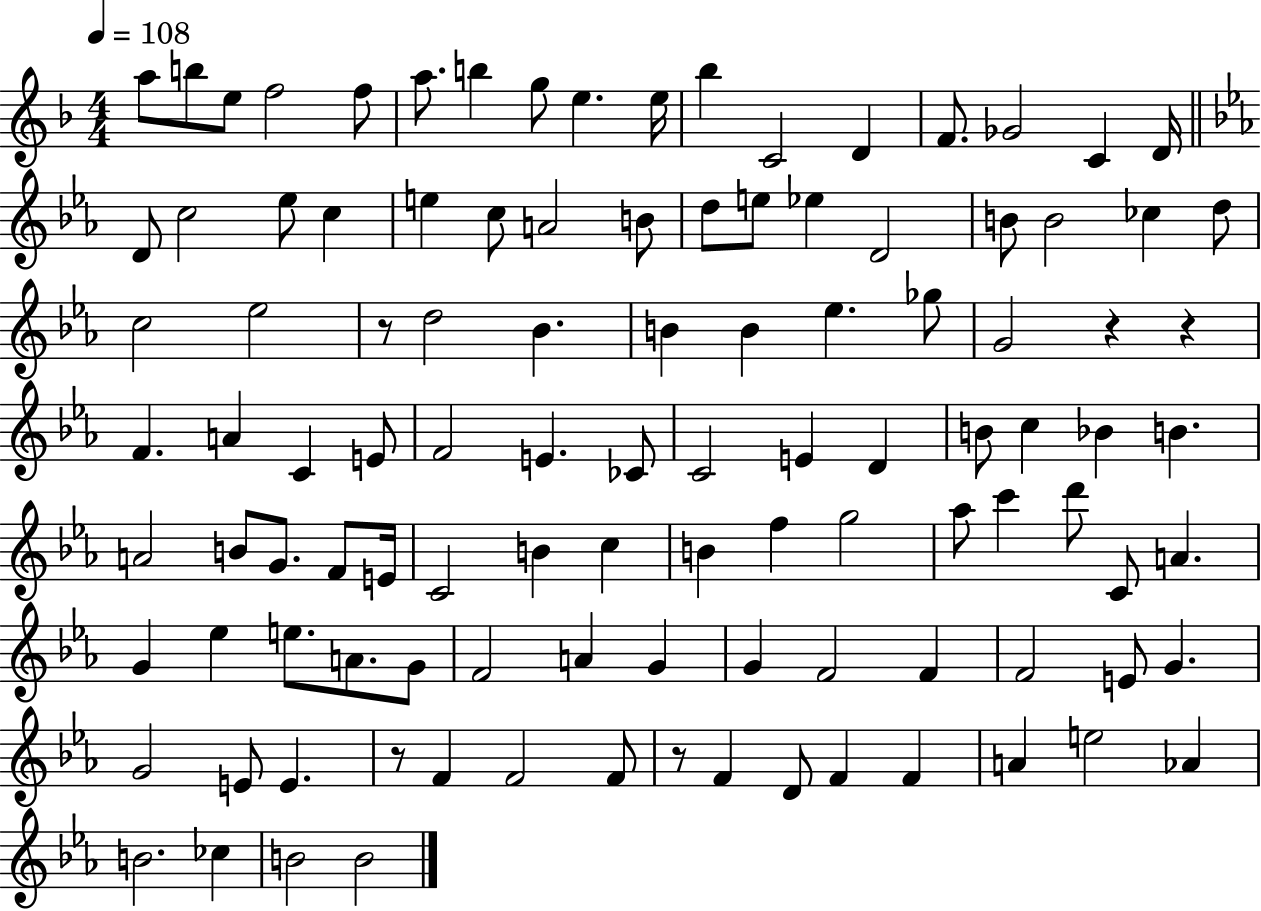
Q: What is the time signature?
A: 4/4